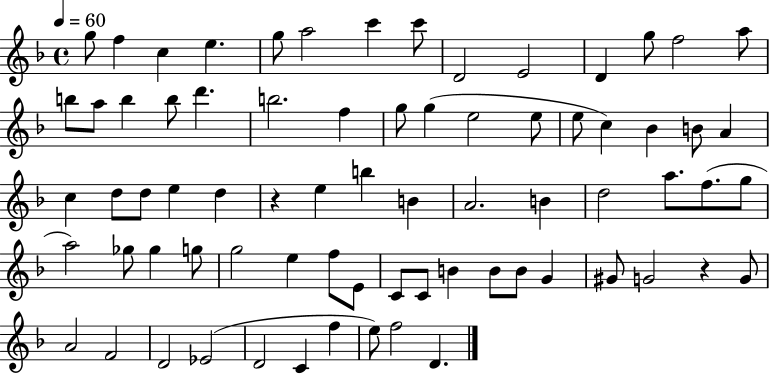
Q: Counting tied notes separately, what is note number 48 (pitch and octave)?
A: G5